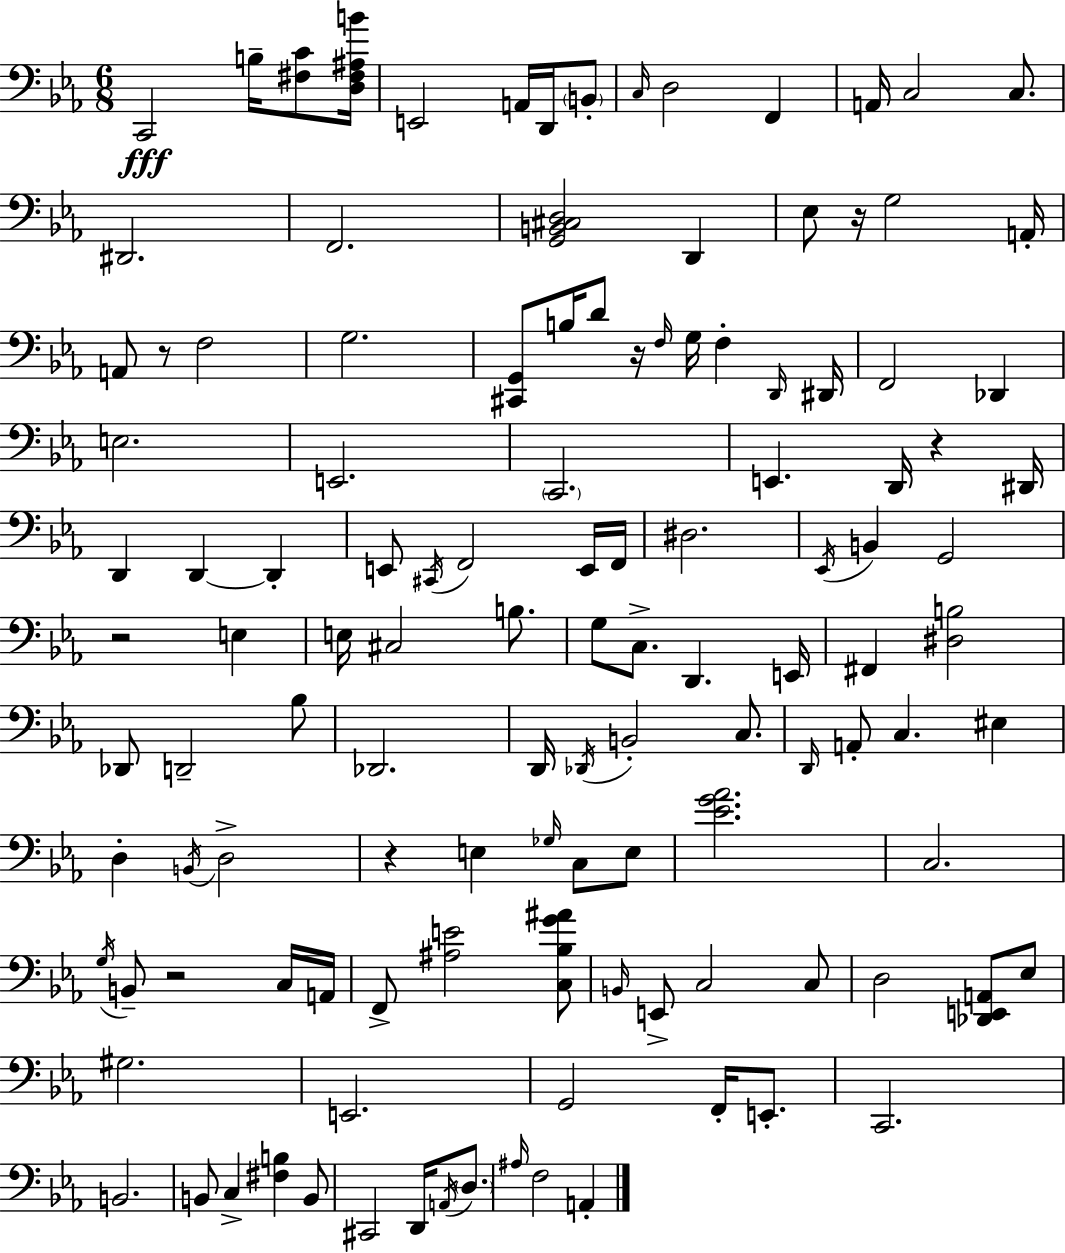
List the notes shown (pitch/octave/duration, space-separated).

C2/h B3/s [F#3,C4]/e [D3,F#3,A#3,B4]/s E2/h A2/s D2/s B2/e {C3/s} D3/h F2/q A2/s C3/h C3/e. D#2/h. F2/h. [G2,B2,C#3,D3]/h D2/q Eb3/e R/s G3/h A2/s A2/e R/e F3/h G3/h. [C#2,G2]/e B3/s D4/e R/s {F3/s} G3/s F3/q {D2/s} D#2/s F2/h Db2/q E3/h. E2/h. C2/h. E2/q. D2/s R/q D#2/s D2/q D2/q D2/q E2/e {C#2/s} F2/h E2/s F2/s D#3/h. {Eb2/s} B2/q G2/h R/h E3/q E3/s C#3/h B3/e. G3/e C3/e. D2/q. E2/s F#2/q [D#3,B3]/h Db2/e D2/h Bb3/e Db2/h. D2/s {Db2/s} B2/h C3/e. {D2/s} A2/e C3/q. E#3/q D3/q {B2/s} D3/h R/q E3/q {Gb3/s} C3/e E3/e [Eb4,G4,Ab4]/h. C3/h. {G3/s} B2/e R/h C3/s A2/s F2/e [A#3,E4]/h [C3,Bb3,G4,A#4]/e {B2/s} E2/e C3/h C3/e D3/h [Db2,E2,A2]/e Eb3/e G#3/h. E2/h. G2/h F2/s E2/e. C2/h. B2/h. B2/e C3/q [F#3,B3]/q B2/e C#2/h D2/s {A2/s} D3/e. {A#3/s} F3/h A2/q